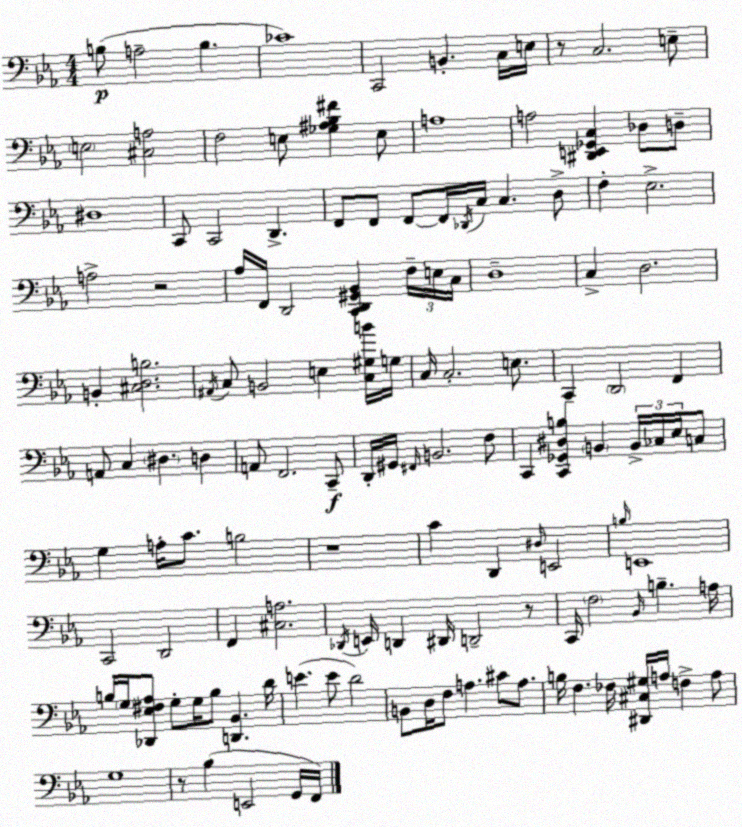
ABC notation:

X:1
T:
M:4/4
L:1/8
K:Eb clef=bass
(!p!=B, !tenuto!=A,4 =B,3 | _C8) | C,,4 .=B,,3 C,/2 =E,/2 | z C,6 !tenuto!=E, |
=E,4 [^C,=A,]4 | F,4 =E, [_G,^A,B,^F]2 =E, | =A,8 | =A,4 [^D,,=E,,_G,,C,]2 _D, !tenuto!=D, |
^D,8 | C,, C,,4 !accent!D,,3 | F,, F,, F,,- F,,/2 {/_D,,/2} C,/2 C,3 !accent!=D, | .F,2 !accent!E,6 |
!accent!=A,4 z4 | A,/2 F,,/2 D,,4 [C,,D,,^G,,B,,]2 (3!tenuto!F,/2 =E,/2 C,/2 | !tenuto!D,8 | !accent!C,2 D,6 |
.=B,,2 [^C,D,=B,]6 | {/^A,,/2} C, =B,,4 =E,2 [C,^G,=B]/2 =G,/2 | C,/2 .C,6 =E,3/2 | !tenuto!C,,2 D,,4 F,,2 |
=A,, C,2 ^D,3 =D,2 | =A,, F,,6 !f!!tenuto!C,, | .D,,/2 ^G,,/2 {^F,,/2} =B,,6 =F, | C,,2 [C,,_G,,^D,=B,]2 =B,,2 (3!accent!=B,,/2 _C,/2 E,/2 =C, |
G,2 .=A,/2 C3/2 =B,4 | z8 | C2 D,,2 {^D,/2} =E,,4 | {=B,/2} =E,,8 |
C,,4 D,,4 | F,,2 [^C,=A,]6 | {/_D,,/2} =E,,/2 =D,,2 ^D,,/2 !tenuto!=D,,4 z | C,,/2 F,4 {B,,/2} !tenuto!=B,3 =A,/2 |
=B,/2 G,/2 [_D,,E,^F,A,] .G, G,/2 =B, [=D,,_B,,]3 =D/2 | (=E3 =E D4) | =B,, D,/2 F, =A,3 ^C =A,3/2 | =B,/2 F,3 _F,/2 [^D,,^C,^G,]/2 =A,/2 !accent!=F,2 =A, |
G,8 | z (B,2 =E,,4 G,,/2 F,,/2) |]